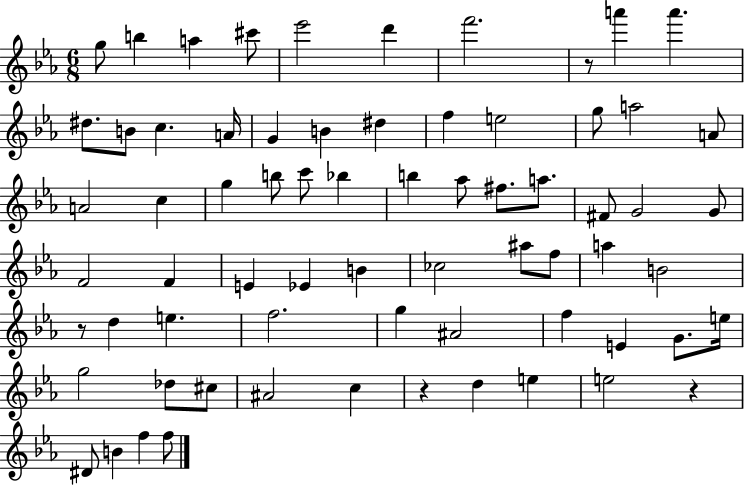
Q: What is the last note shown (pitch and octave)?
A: F5